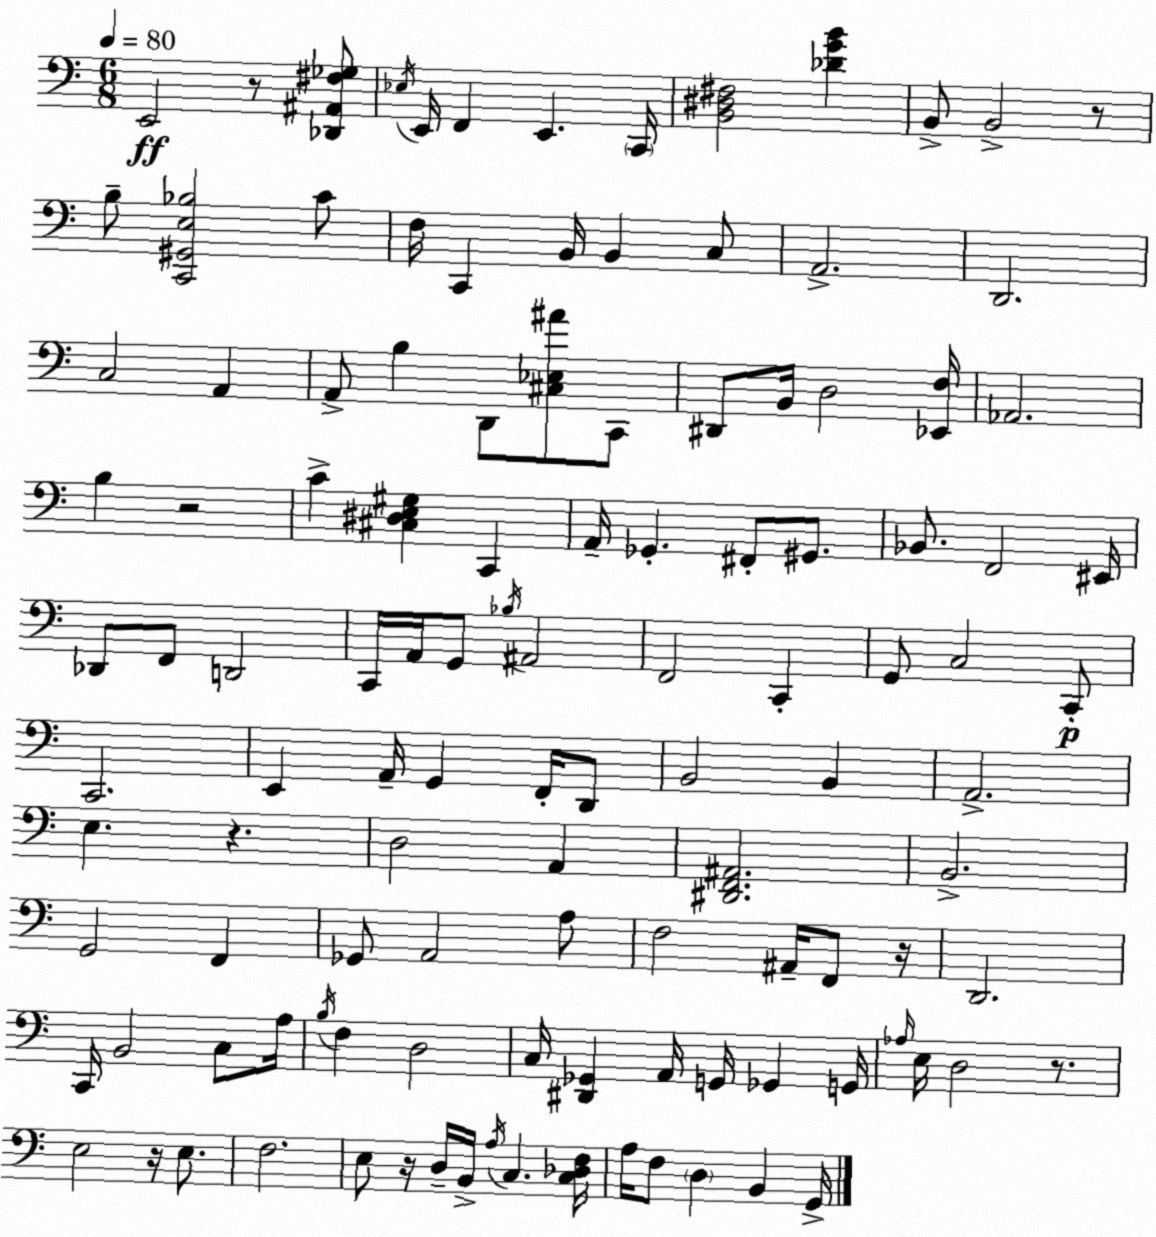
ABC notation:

X:1
T:
M:6/8
L:1/8
Q:1/4=80
K:Am clef=bass
!ff!E,,4 z [_D,,^A,,^F,_G,] | {/_E,/2} =E,,/2 F,,2 =E,,3 C,,/2 | [B,,^D,^F,]4 [_DGB]2 | !accent!B,, !accent!B,,4 z |
!tenuto!B, [C,,^G,,E,_B,]4 C | F,/2 C,,2 B,,/2 B,,2 C, | !accent!A,,6 | D,,6 |
C,4 A,,2 | !accent!A,, B,2 D,, [^C,_E,^A] =C,, | ^D,, B,,/2 =D,4 [_E,,F,]/2 | _A,,6 |
B,2 z4 | !accent!C2 [^C,^D,E,^G,]2 =C,,2 | !tenuto!A,,/2 ._G,,3 .^F,, ^G,,3/2 | _B,,3/2 F,,4 ^E,,/2 |
_D,, F,, =D,,4 | C,,/2 A,,/2 G,, {/_B,/2} ^A,,4 | F,,4 .C,,2 | G,, C,4 !p!.C,, |
C,,6 | E,,2 !tenuto!A,,/2 G,,2 .F,,/2 D,, | B,,4 B,,2 | !accent!A,,6 |
E,3 z3 | D,4 A,,2 | [^D,,F,,^A,,]6 | !accent!B,,6 |
G,,4 F,,2 | _G,, A,,4 A, | F,4 !tenuto!^A,,/2 F,, z/2 | D,,6 |
C,,/2 B,,4 C, A,/2 | {/B,/2} F,2 D,4 | C,/2 [^D,,_G,,]2 A,,/2 =G,,/2 _G,,2 =G,,/2 | {_A,/2} E,/2 D,4 z3/2 |
E,4 z/2 E,3/2 | F,6 | E, z/2 !tenuto!D,/2 !accent!B,,/2 {/A,/2} C,3 [C,_D,F,]/2 | A,/2 F, D,2 B,,2 !accent!G,,/2 |]